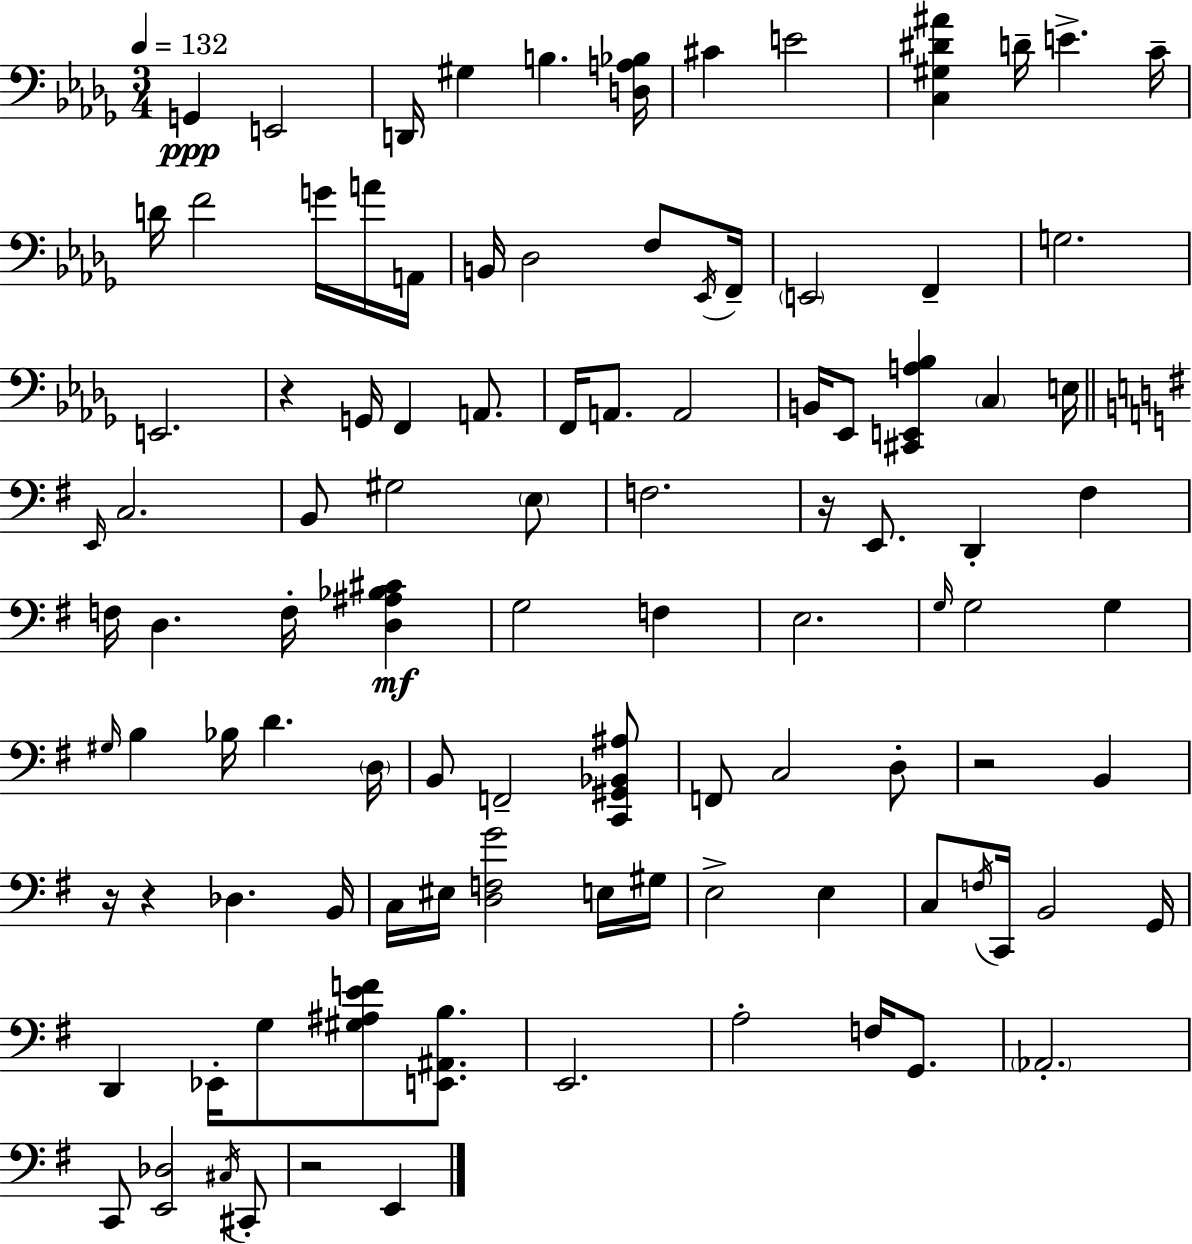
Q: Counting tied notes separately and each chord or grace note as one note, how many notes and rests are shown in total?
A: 103